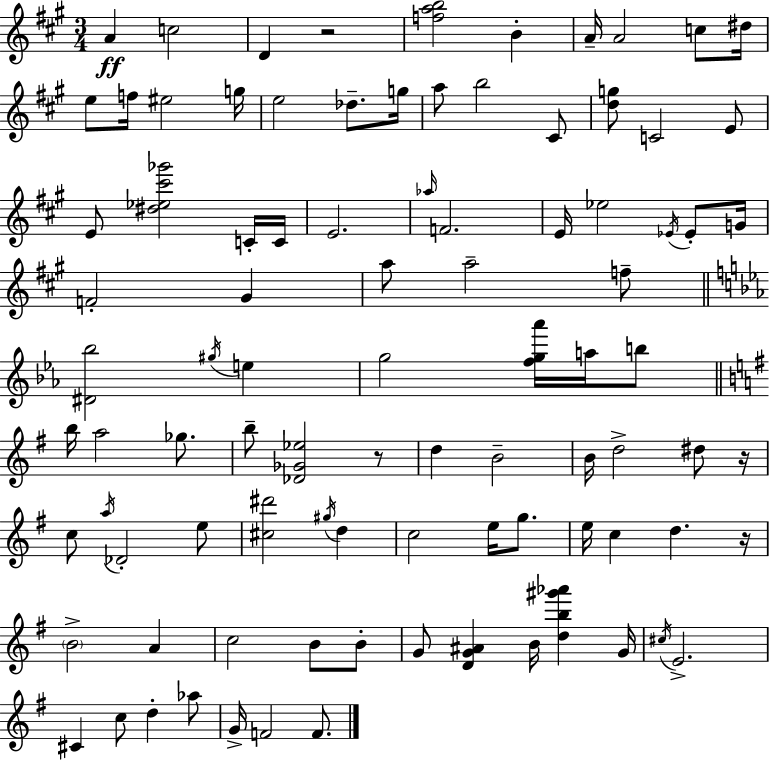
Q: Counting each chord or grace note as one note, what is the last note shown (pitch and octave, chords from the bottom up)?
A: F4